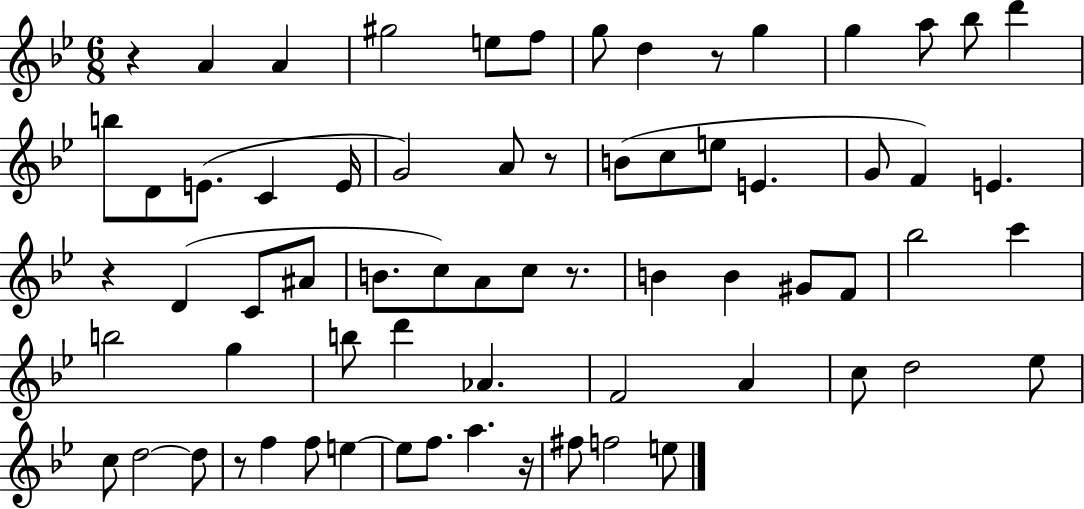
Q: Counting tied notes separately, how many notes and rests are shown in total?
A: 68